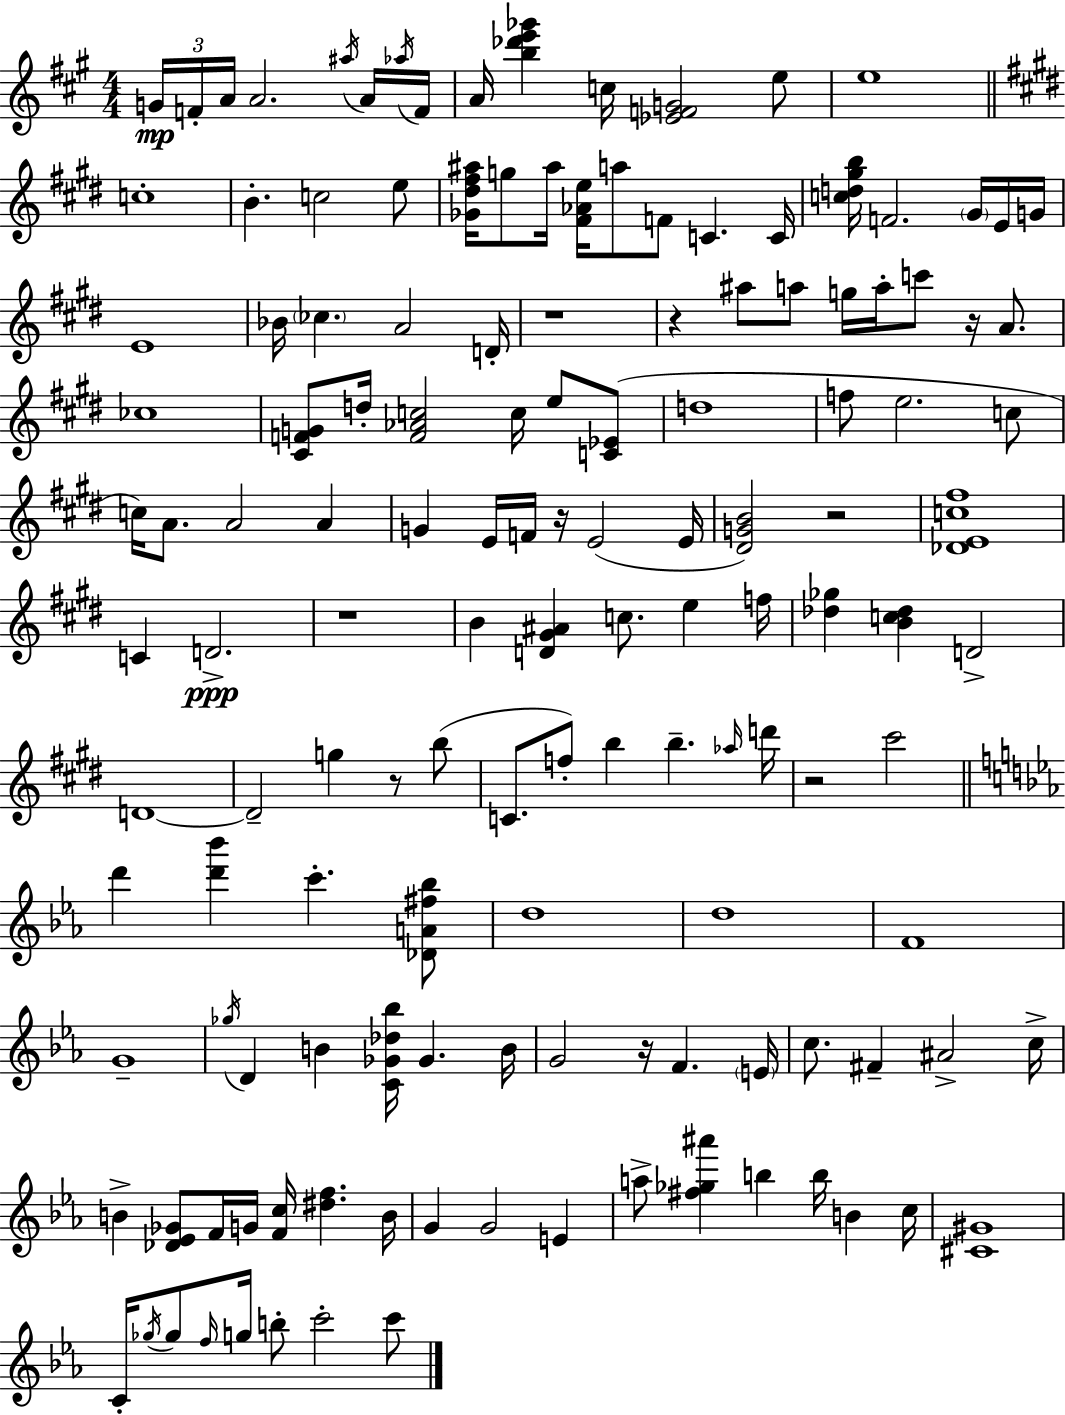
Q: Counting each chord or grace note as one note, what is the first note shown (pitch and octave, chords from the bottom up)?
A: G4